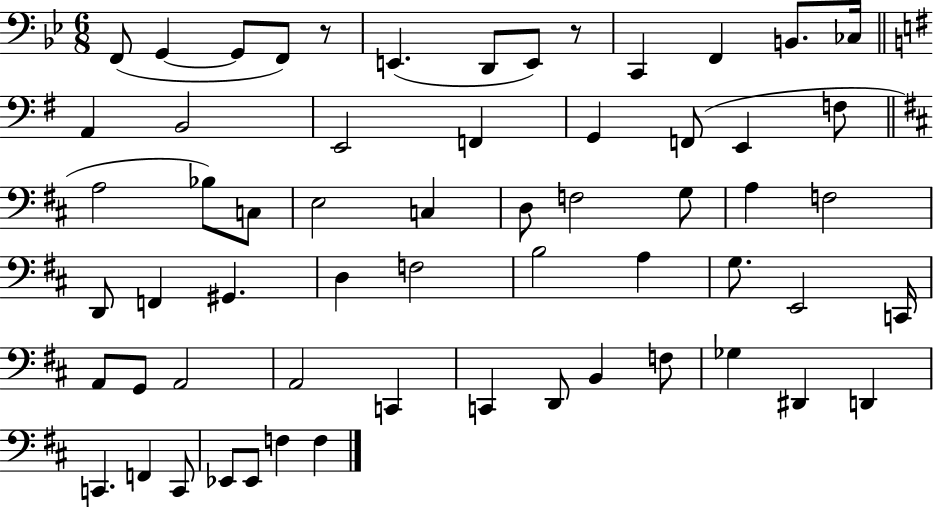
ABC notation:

X:1
T:
M:6/8
L:1/8
K:Bb clef=bass
(F,, G,,2- G,, F,,) z | (=E,,3 D,, =E,,) z | C,,2 F,,2 =B,,3/2 _C,/2 ||
K:Em clef=bass
A,,2 B,,4 | E,,4 =F,,2 | G,,2 (=F,, E,,2 =F, ||
K:D clef=bass
A,4 _B,) =C, | E,4 =C,2 | D, =F,4 G, | A,2 =F,4 |
D,, =F,,2 ^G,,3 | D,2 =F,4 | B,4 A,2 | G,3/2 E,,4 =C,,/2 |
A,, G,, A,,4 | A,,4 =C,,2 | =C,,2 D,, B,,2 =F, | _G,2 ^D,,2 =D,,2 |
=C,,3 =F,,2 =C,, | _E,, _E,, =F,2 =F,2 |]